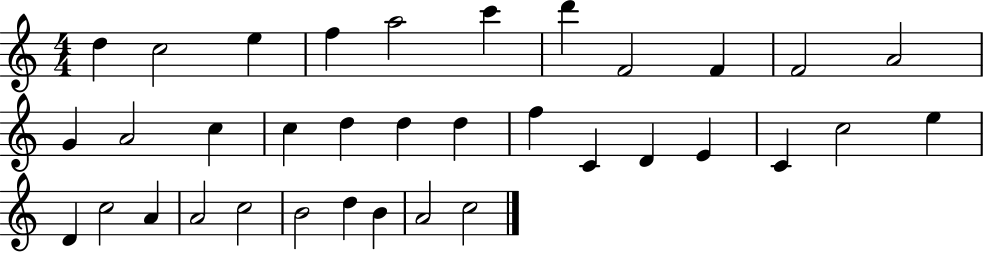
{
  \clef treble
  \numericTimeSignature
  \time 4/4
  \key c \major
  d''4 c''2 e''4 | f''4 a''2 c'''4 | d'''4 f'2 f'4 | f'2 a'2 | \break g'4 a'2 c''4 | c''4 d''4 d''4 d''4 | f''4 c'4 d'4 e'4 | c'4 c''2 e''4 | \break d'4 c''2 a'4 | a'2 c''2 | b'2 d''4 b'4 | a'2 c''2 | \break \bar "|."
}